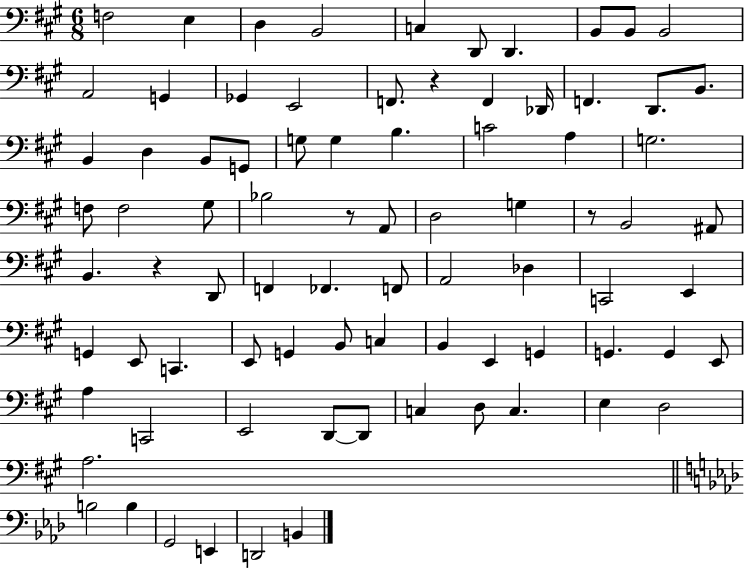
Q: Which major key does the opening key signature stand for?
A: A major